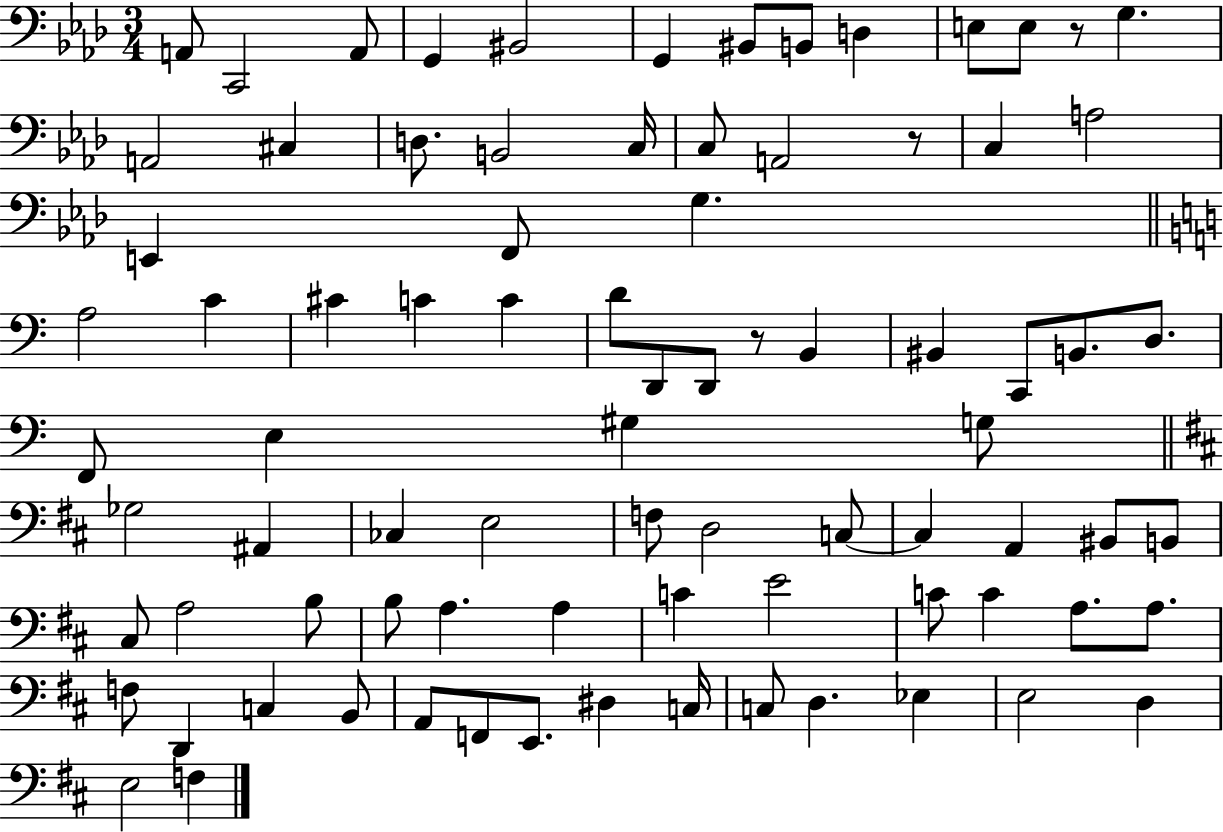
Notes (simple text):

A2/e C2/h A2/e G2/q B#2/h G2/q B#2/e B2/e D3/q E3/e E3/e R/e G3/q. A2/h C#3/q D3/e. B2/h C3/s C3/e A2/h R/e C3/q A3/h E2/q F2/e G3/q. A3/h C4/q C#4/q C4/q C4/q D4/e D2/e D2/e R/e B2/q B#2/q C2/e B2/e. D3/e. F2/e E3/q G#3/q G3/e Gb3/h A#2/q Cb3/q E3/h F3/e D3/h C3/e C3/q A2/q B#2/e B2/e C#3/e A3/h B3/e B3/e A3/q. A3/q C4/q E4/h C4/e C4/q A3/e. A3/e. F3/e D2/q C3/q B2/e A2/e F2/e E2/e. D#3/q C3/s C3/e D3/q. Eb3/q E3/h D3/q E3/h F3/q